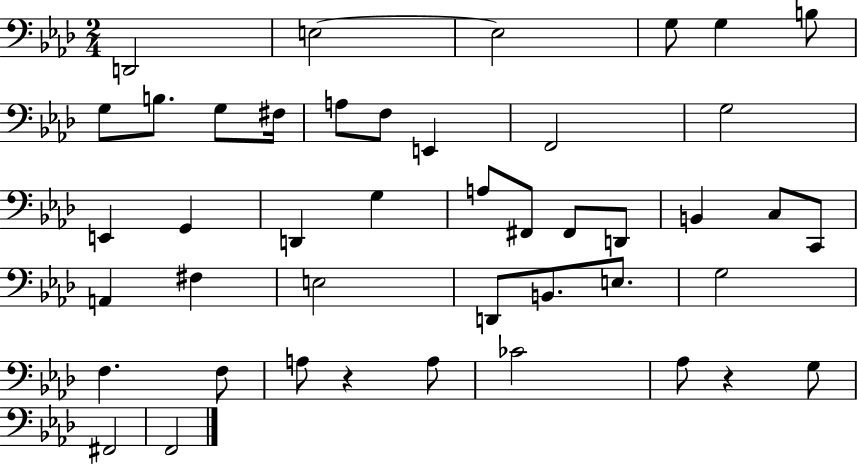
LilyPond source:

{
  \clef bass
  \numericTimeSignature
  \time 2/4
  \key aes \major
  d,2 | e2~ | e2 | g8 g4 b8 | \break g8 b8. g8 fis16 | a8 f8 e,4 | f,2 | g2 | \break e,4 g,4 | d,4 g4 | a8 fis,8 fis,8 d,8 | b,4 c8 c,8 | \break a,4 fis4 | e2 | d,8 b,8. e8. | g2 | \break f4. f8 | a8 r4 a8 | ces'2 | aes8 r4 g8 | \break fis,2 | f,2 | \bar "|."
}